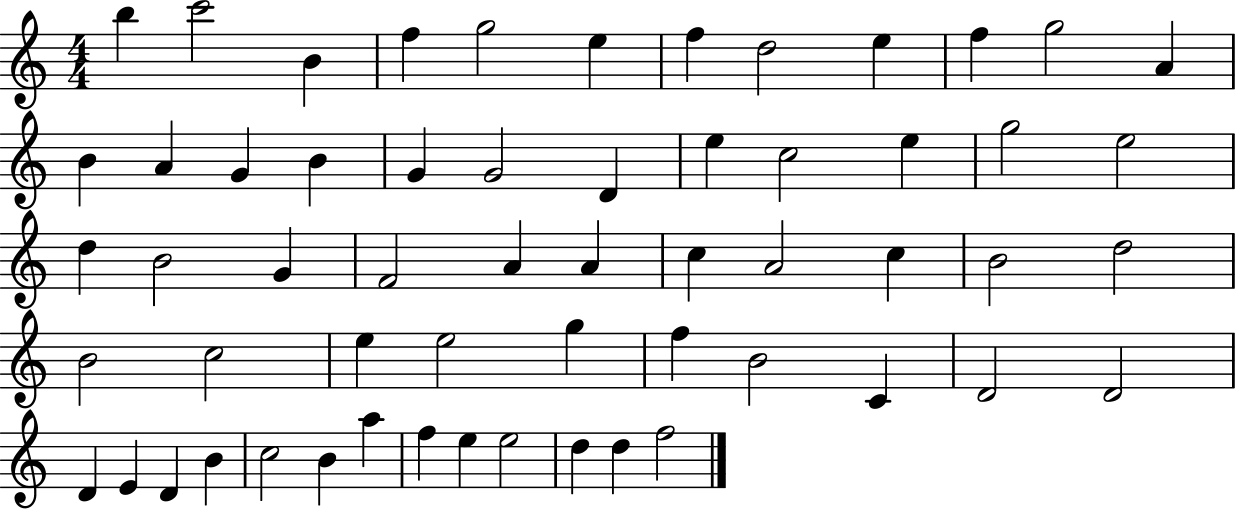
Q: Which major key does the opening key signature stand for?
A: C major